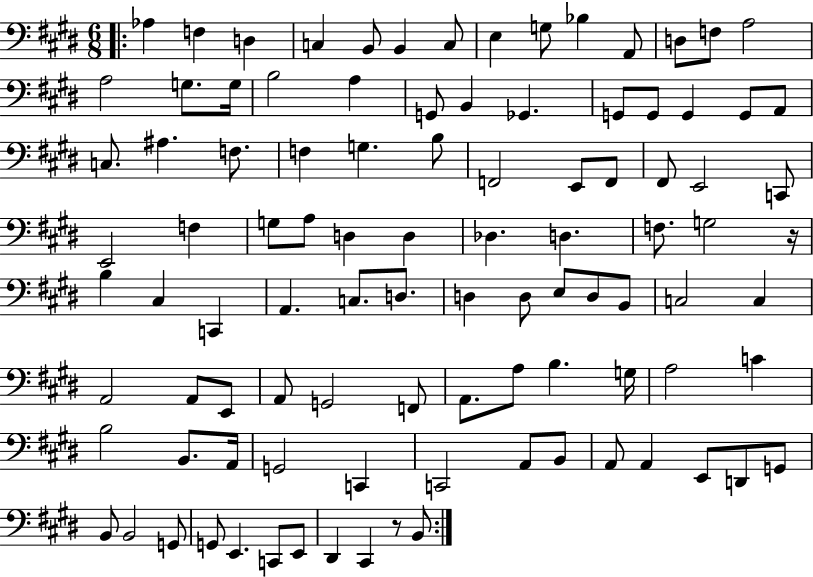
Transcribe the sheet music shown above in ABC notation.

X:1
T:
M:6/8
L:1/8
K:E clef=bass
|: _A,2 =F,2 =D,2 | =C,2 B,, B,,2 =C, | E,2 =G, _B,2 A,, | =D, =F, A,4 |
A,4 =G,3/2 =G,/2 | B,4 A,2 | =G,, B,,2 _G,,3 | =G,, =G,, =G,,2 =G,, A,, |
=C,3/2 ^A,3 =F,3/2 | =F,2 =G,3 B, | =F,,4 E,, =F,, | F,, E,,4 =C,, |
E,,4 =F,2 | =G, A, =D,2 =D,2 | _D,3 =D,3 | =F,3/2 =G,4 z/2 |
B,2 C,2 =C,,2 | A,,3 =C,3/2 =D,3/2 | =D,2 =D, E, =D, B,, | =C,4 =C,2 |
A,,4 A,, E,, | A,, =G,,4 =F,, | A,,3/2 A, B,3 =G,/2 | A,4 =C2 |
B,4 B,,3/2 A,,/2 | =G,,4 =C,,2 | =C,,4 A,, B,, | A,, A,,2 E,, =D,, =G,, |
B,, B,,4 =G,, | =G,, E,,3 =C,, E,, | D,,2 C,,2 z B,, :|